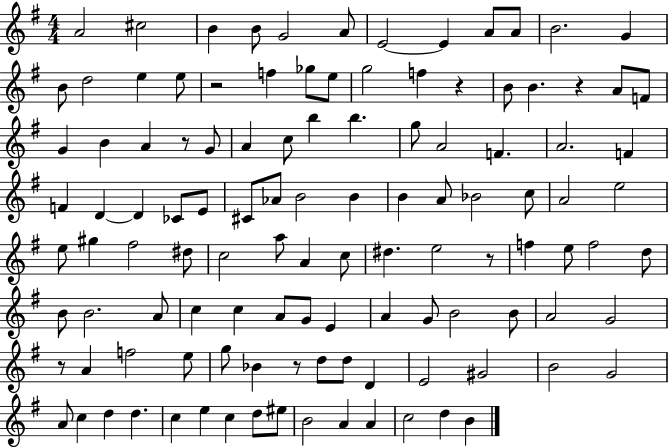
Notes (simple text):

A4/h C#5/h B4/q B4/e G4/h A4/e E4/h E4/q A4/e A4/e B4/h. G4/q B4/e D5/h E5/q E5/e R/h F5/q Gb5/e E5/e G5/h F5/q R/q B4/e B4/q. R/q A4/e F4/e G4/q B4/q A4/q R/e G4/e A4/q C5/e B5/q B5/q. G5/e A4/h F4/q. A4/h. F4/q F4/q D4/q D4/q Cb4/e E4/e C#4/e Ab4/e B4/h B4/q B4/q A4/e Bb4/h C5/e A4/h E5/h E5/e G#5/q F#5/h D#5/e C5/h A5/e A4/q C5/e D#5/q. E5/h R/e F5/q E5/e F5/h D5/e B4/e B4/h. A4/e C5/q C5/q A4/e G4/e E4/q A4/q G4/e B4/h B4/e A4/h G4/h R/e A4/q F5/h E5/e G5/e Bb4/q R/e D5/e D5/e D4/q E4/h G#4/h B4/h G4/h A4/e C5/q D5/q D5/q. C5/q E5/q C5/q D5/e E#5/e B4/h A4/q A4/q C5/h D5/q B4/q